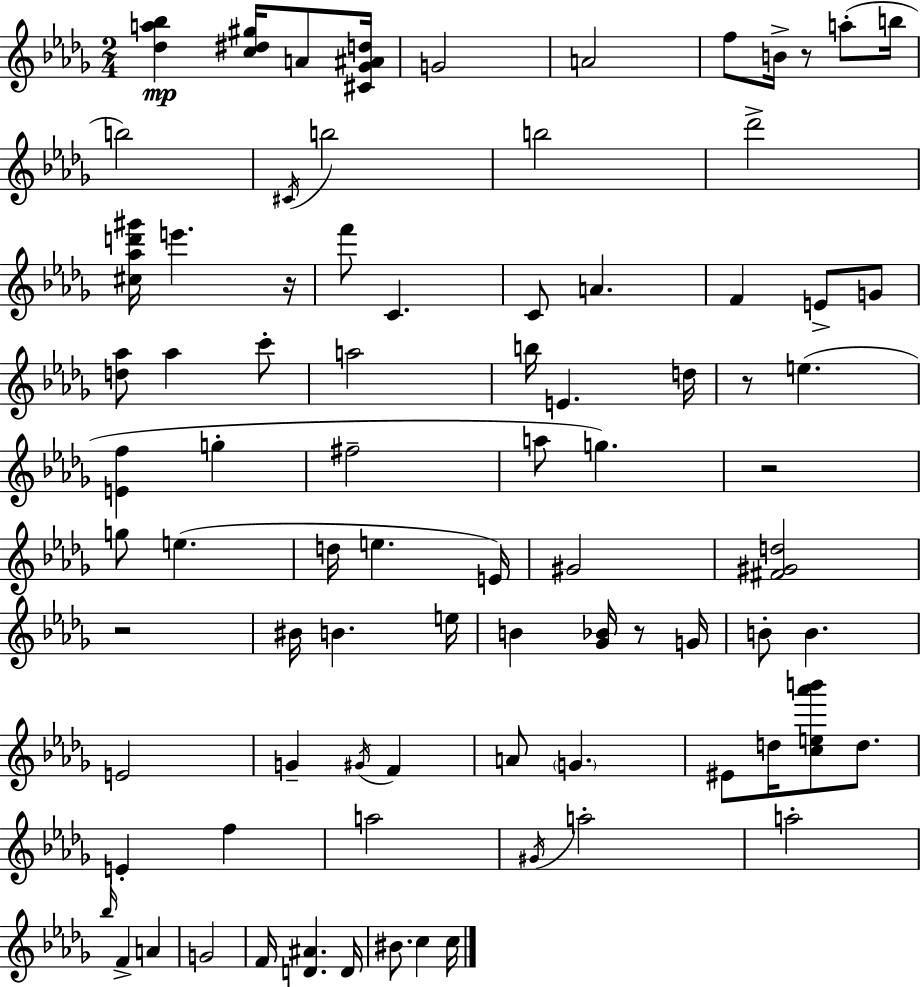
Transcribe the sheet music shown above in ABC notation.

X:1
T:
M:2/4
L:1/8
K:Bbm
!mp![d=ab]2 [c^d^g]/2 =A [^C_G^A=d]/2 | =G4 | =A4 | f !accent!=B/2 z (.=a =b/2 |
=b4) | {/^C/2} =b4 | =b4 | !accent!d'4 |
[^ca=d'^g']/2 =e'3 z/2 | f' C3 | C =A3 | F2 !accent!=E =G |
[=da] a2 .c' | =a4 | =b/2 =E3 =d/2 | z (=e3 |
[=Ef]2 .=g2 | !tenuto!^f4 | =a =g3) | z4 |
=g (=e3 | =d/2 =e3 =E/2) | ^G4 | [^F^G=d]4 |
z4 | ^B/2 =B3 =e/2 | =B2 [G_B]/2 z =G/2 | .=B =B3 |
=E4 | !tenuto!=G2 {/^G/2} F2 | =A =G3 | ^E =d/2 [c=ea'=b'] =d3/2 |
.=E2 f2 | =a4 | {/^G/2} .=a4 | .=a4 |
{b/2} !accent!F2 =A2 | =G4 | F/2 [=D^A]3 =D/2 | ^B3/2 c2 c/2 |]